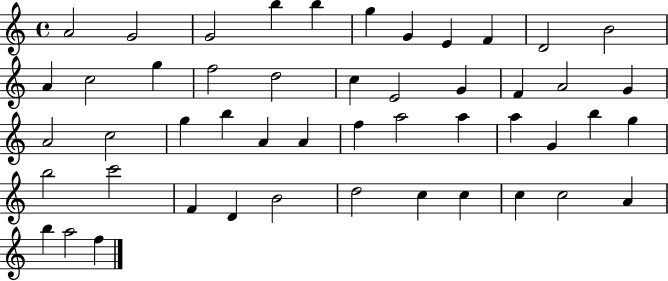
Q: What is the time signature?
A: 4/4